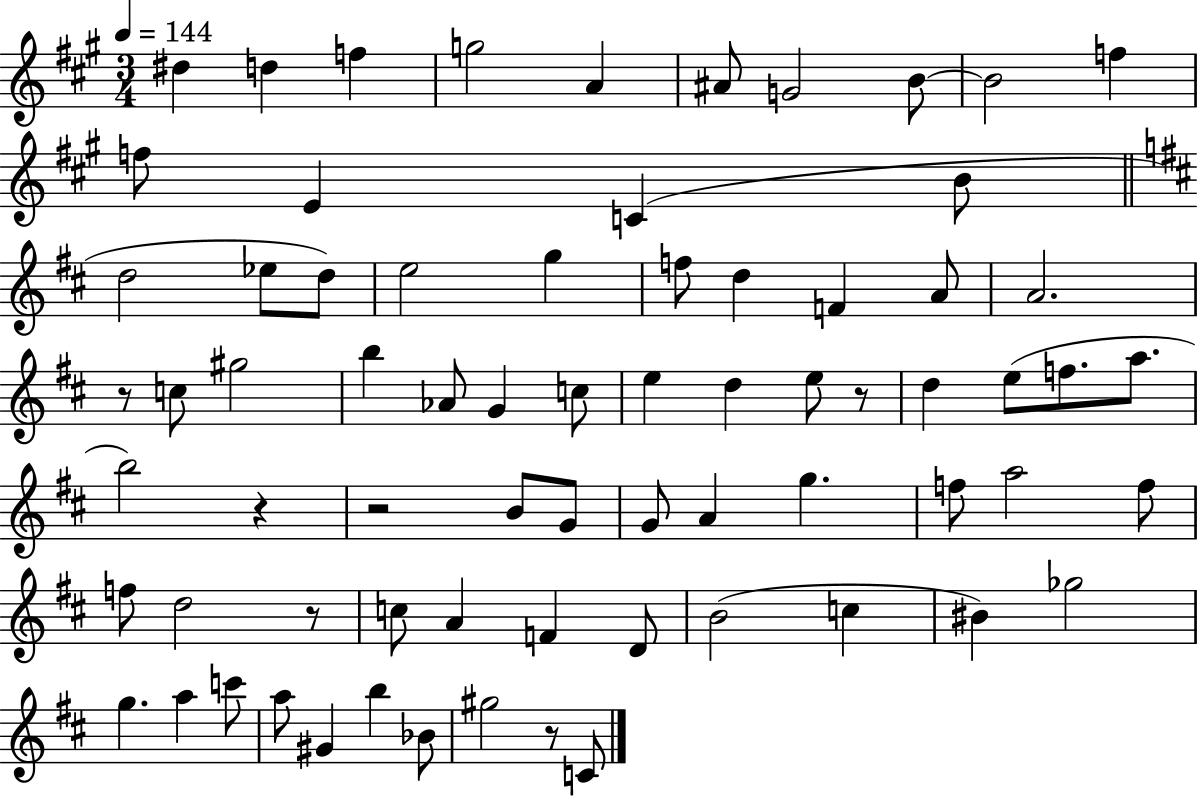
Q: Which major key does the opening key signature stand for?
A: A major